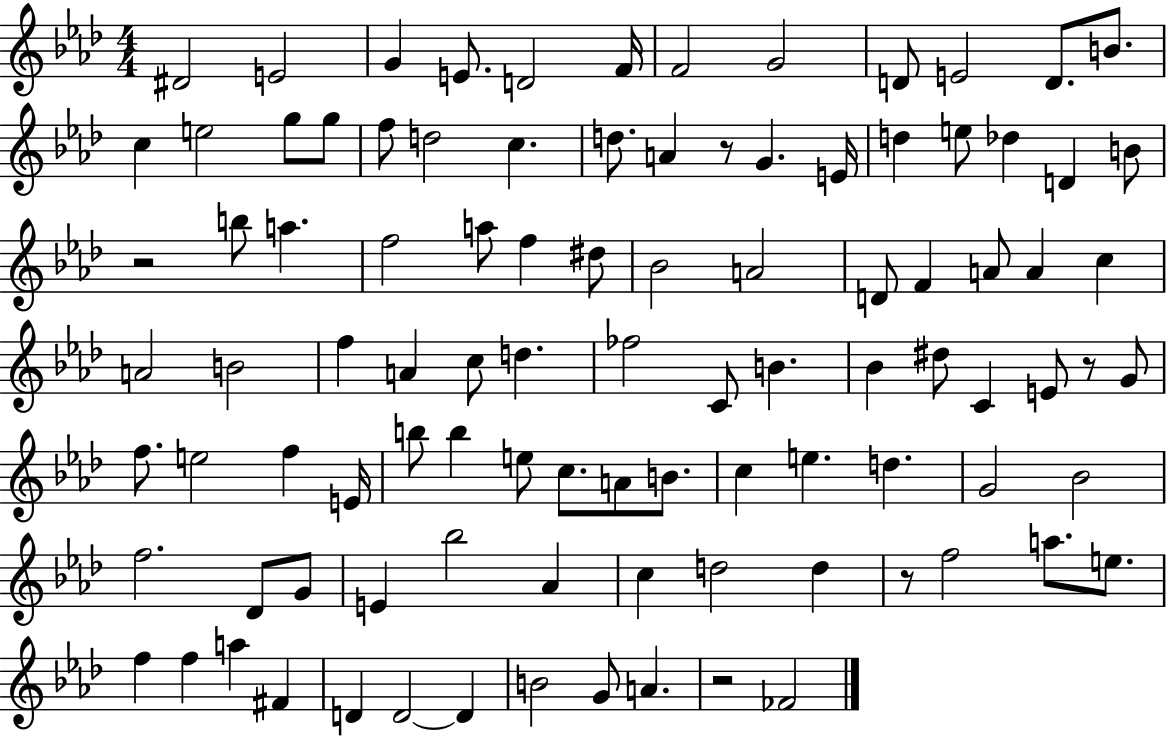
{
  \clef treble
  \numericTimeSignature
  \time 4/4
  \key aes \major
  dis'2 e'2 | g'4 e'8. d'2 f'16 | f'2 g'2 | d'8 e'2 d'8. b'8. | \break c''4 e''2 g''8 g''8 | f''8 d''2 c''4. | d''8. a'4 r8 g'4. e'16 | d''4 e''8 des''4 d'4 b'8 | \break r2 b''8 a''4. | f''2 a''8 f''4 dis''8 | bes'2 a'2 | d'8 f'4 a'8 a'4 c''4 | \break a'2 b'2 | f''4 a'4 c''8 d''4. | fes''2 c'8 b'4. | bes'4 dis''8 c'4 e'8 r8 g'8 | \break f''8. e''2 f''4 e'16 | b''8 b''4 e''8 c''8. a'8 b'8. | c''4 e''4. d''4. | g'2 bes'2 | \break f''2. des'8 g'8 | e'4 bes''2 aes'4 | c''4 d''2 d''4 | r8 f''2 a''8. e''8. | \break f''4 f''4 a''4 fis'4 | d'4 d'2~ d'4 | b'2 g'8 a'4. | r2 fes'2 | \break \bar "|."
}